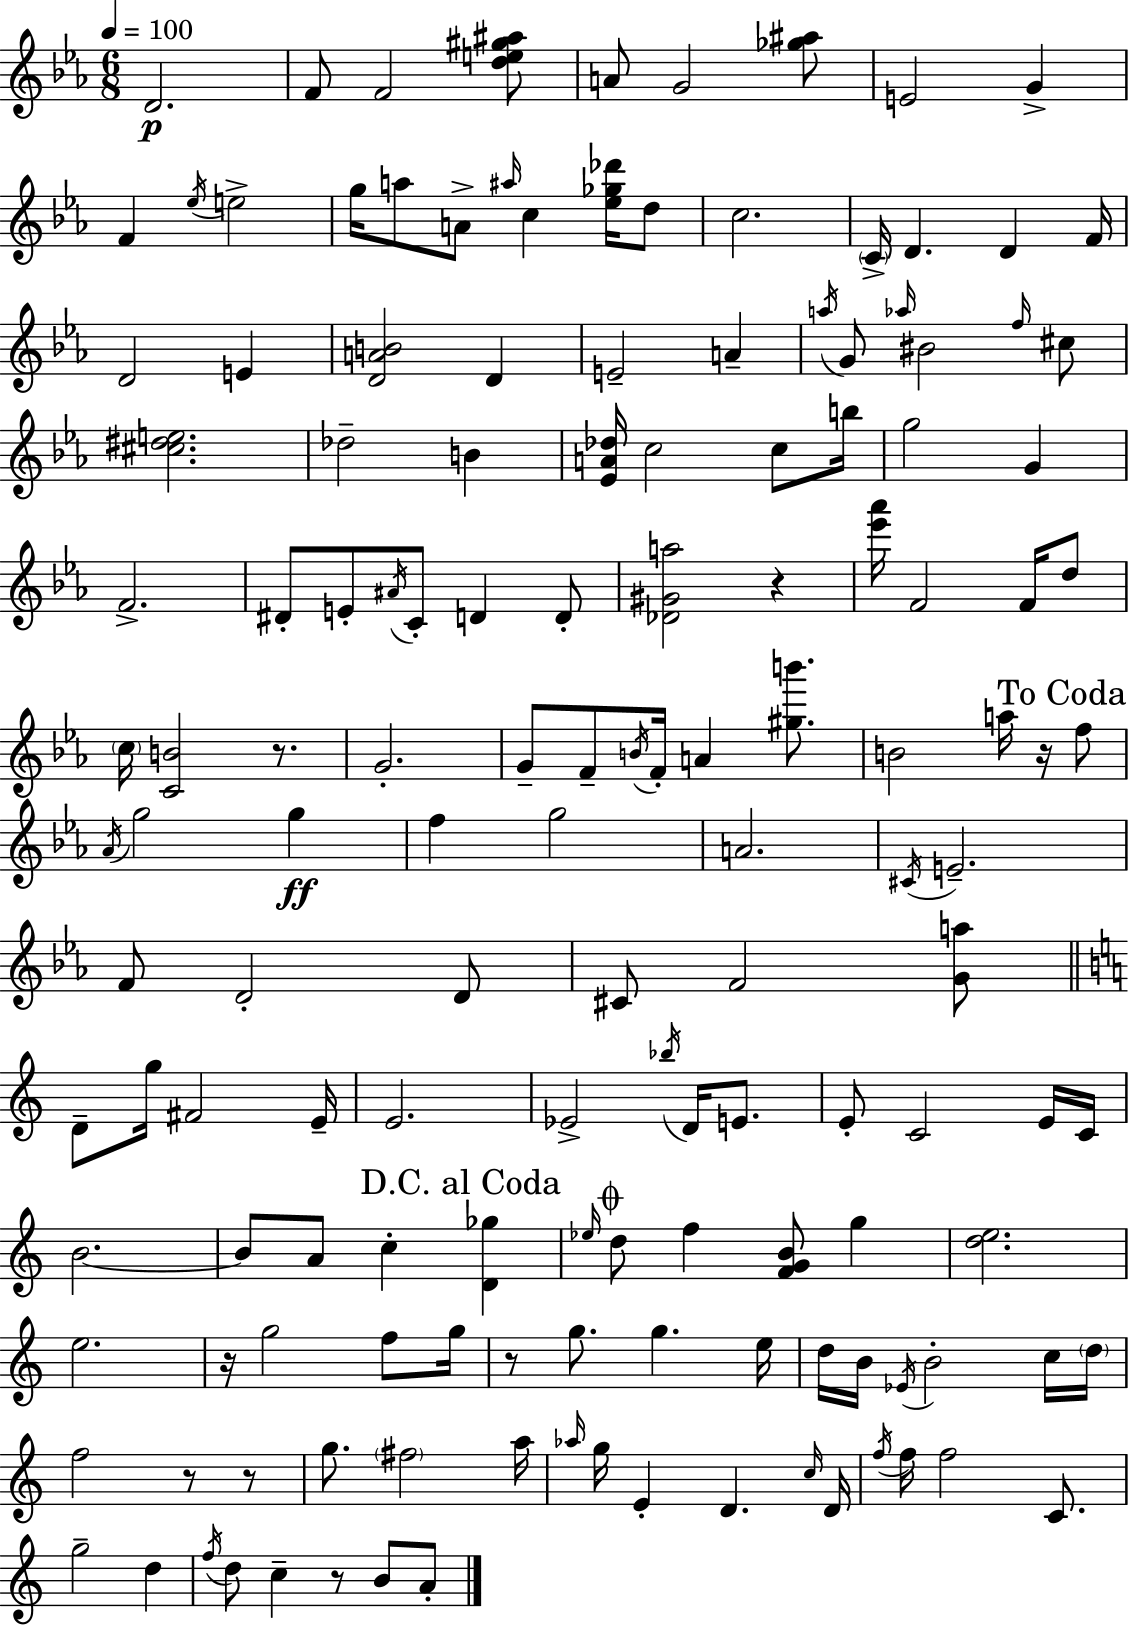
X:1
T:
M:6/8
L:1/8
Q:1/4=100
K:Cm
!p!D6 | F F4 [d=e^g^a] | =A G4 [_g^a] | =E4 !accent!G2 |
F2 {/e/2} !accent!=e4 | g/2 =a !accent!=A {^a/2} c2 [e_g_d']/2 =d | c6 | !accent!C/2 D3 D2 F/2 |
D4 =E2 | [D=A=B]4 D2 | !tenuto!=E4 !tenuto!=A2 | {/=a/2} G {_a/2} ^B4 {f/2} ^c |
[^c^d=e]6 | !tenuto!_d4 =B2 | [E=A_d]/2 c4 c =b/2 | g4 G2 |
!accent!F6 | .^D .=E {/^A/2} .C =D2 .=D | [_D^G=a]4 z2 | [e'a']/2 F4 F/2 d |
c/2 [C=B]4 z3/2 | .G6 | !tenuto!G !tenuto!F {/=B/2} .F/2 =A2 [^g=b']3/2 | =B4 =a/2 z/2 f "^To Coda"|
{/A/2} g4 !ff!g2 | f2 g4 | =A6 | {/^C/2} !tenuto!=E6 |
F .D4 D | ^C F4 [G=a] ||
K:Am
!tenuto!D g/2 ^F4 !tenuto!E/2 | E6 | !accent!_E4 {/_b/2} D/2 =E3/2 | .E C4 E/2 C/2 |
B6- | B A .c2 [D_g]2 "^D.C. al Coda"| {_e/2} !coda!d f2 [FGB] g2 | [de]6 |
e6 | z/2 g4 f g/2 | z g3/2 g3 e/2 | d/2 B/2 {/_E/2} .B4 c/2 d/2 |
f4 z z | g3/2 ^f4 a/2 | {_a/2} g/2 .E2 D3 {c/2} D/2 | {/f/2} f/2 f4 C3/2 |
!tenuto!g4 d2 | {/f/2} d !tenuto!c2 z B .A |]